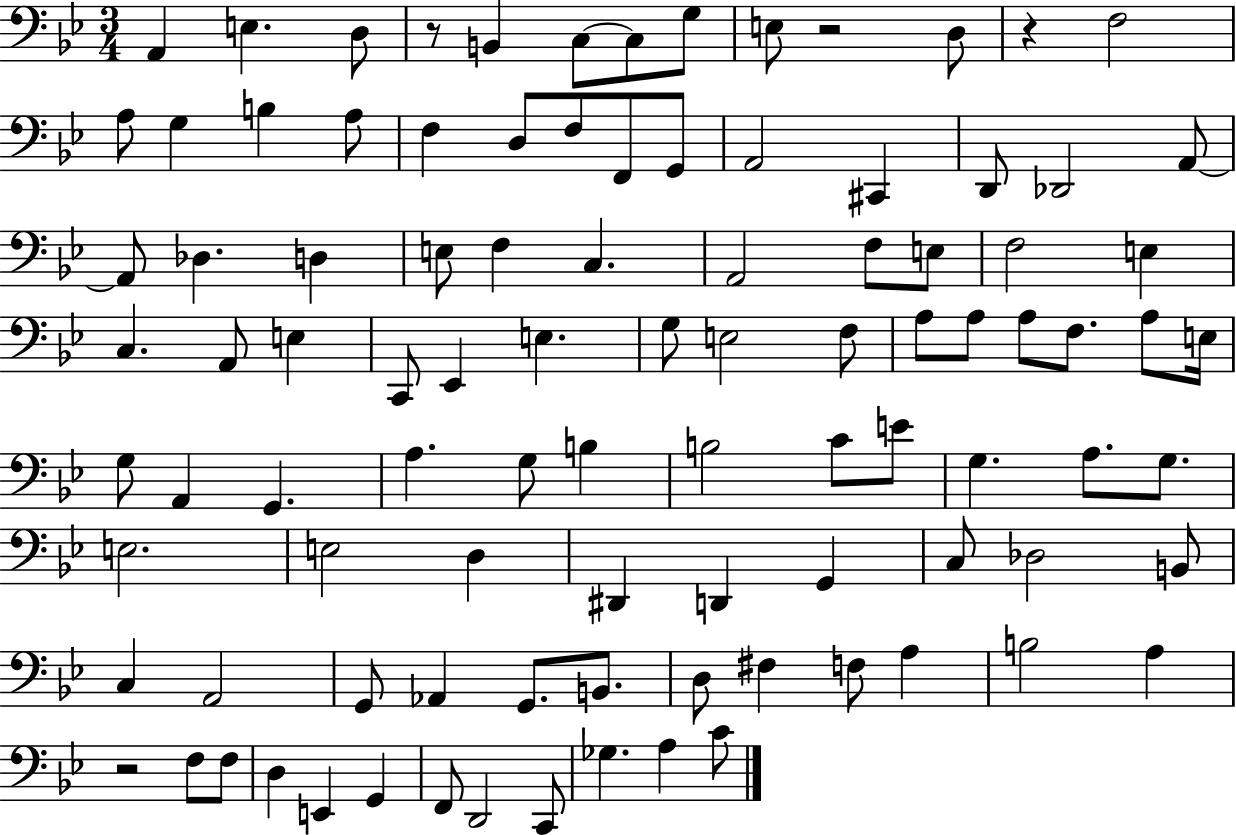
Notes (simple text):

A2/q E3/q. D3/e R/e B2/q C3/e C3/e G3/e E3/e R/h D3/e R/q F3/h A3/e G3/q B3/q A3/e F3/q D3/e F3/e F2/e G2/e A2/h C#2/q D2/e Db2/h A2/e A2/e Db3/q. D3/q E3/e F3/q C3/q. A2/h F3/e E3/e F3/h E3/q C3/q. A2/e E3/q C2/e Eb2/q E3/q. G3/e E3/h F3/e A3/e A3/e A3/e F3/e. A3/e E3/s G3/e A2/q G2/q. A3/q. G3/e B3/q B3/h C4/e E4/e G3/q. A3/e. G3/e. E3/h. E3/h D3/q D#2/q D2/q G2/q C3/e Db3/h B2/e C3/q A2/h G2/e Ab2/q G2/e. B2/e. D3/e F#3/q F3/e A3/q B3/h A3/q R/h F3/e F3/e D3/q E2/q G2/q F2/e D2/h C2/e Gb3/q. A3/q C4/e